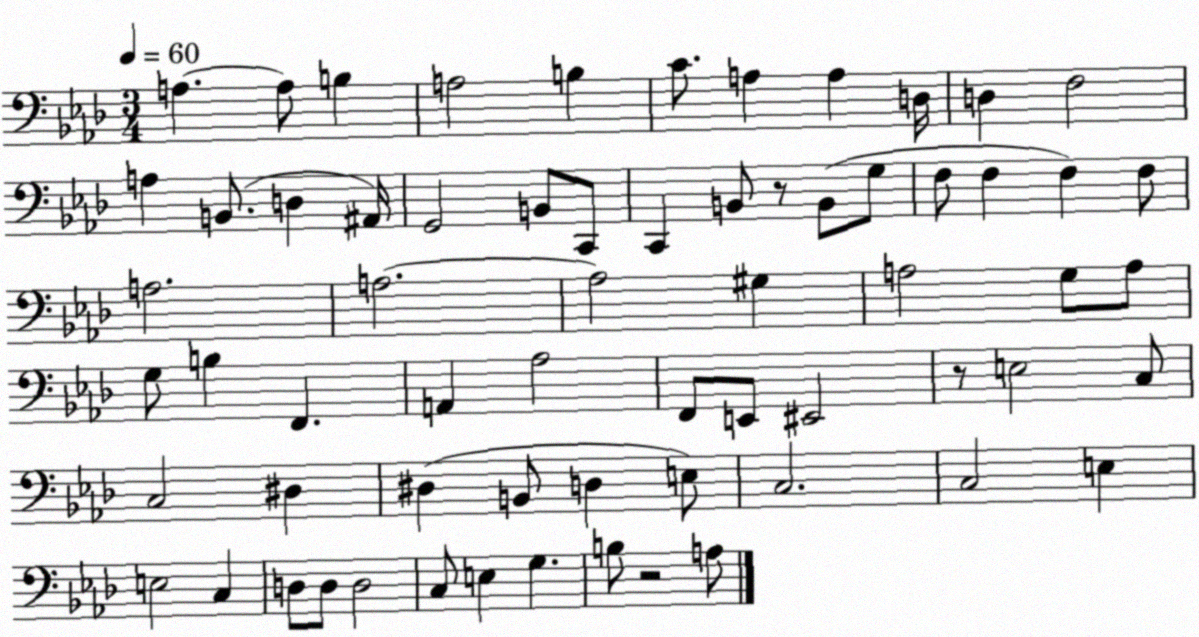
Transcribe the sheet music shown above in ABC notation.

X:1
T:
M:3/4
L:1/8
Q:1/4=60
K:Ab clef=bass
=A,3- =A, =B,2 | =A,4 =B,2 | C3/2 =A,2 =A,2 =D,/2 | =D,2 F,4 |
=A,2 (=B,,3/2 =D,2 ^A,,/2) | G,,4 =B,, C,, | C,,2 =B,, z (=B,, G, | F, F,2 F,2) F, |
=A,6 | =A,6- | =A,4 ^G,2 | =A,4 G, =A, |
G, =B,2 F,,3 | =A,,2 _A,4 | F,, =E,, ^E,,4 | z =E,4 C, |
C,4 ^D,2 | (^D,2 =B,, =D,2 =E,) | C,6 | C,4 =E,2 |
=E,4 C,2 | =D, =D, =D,4 | C, =E,2 G,3 | =B, z4 =A, |]